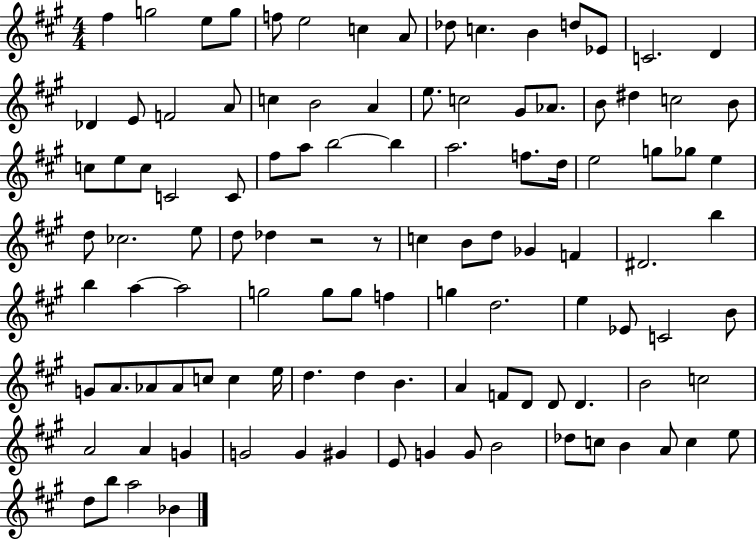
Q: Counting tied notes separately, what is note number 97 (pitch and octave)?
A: G4